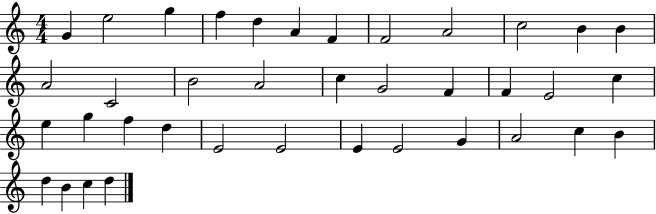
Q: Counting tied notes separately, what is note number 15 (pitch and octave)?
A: B4